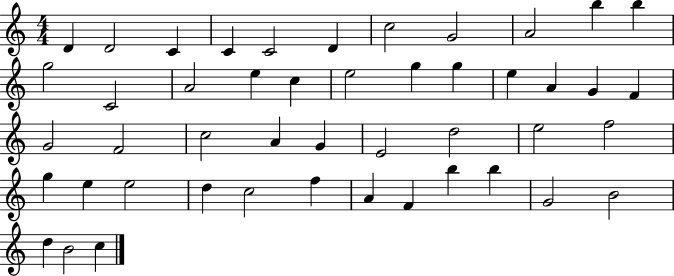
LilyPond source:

{
  \clef treble
  \numericTimeSignature
  \time 4/4
  \key c \major
  d'4 d'2 c'4 | c'4 c'2 d'4 | c''2 g'2 | a'2 b''4 b''4 | \break g''2 c'2 | a'2 e''4 c''4 | e''2 g''4 g''4 | e''4 a'4 g'4 f'4 | \break g'2 f'2 | c''2 a'4 g'4 | e'2 d''2 | e''2 f''2 | \break g''4 e''4 e''2 | d''4 c''2 f''4 | a'4 f'4 b''4 b''4 | g'2 b'2 | \break d''4 b'2 c''4 | \bar "|."
}